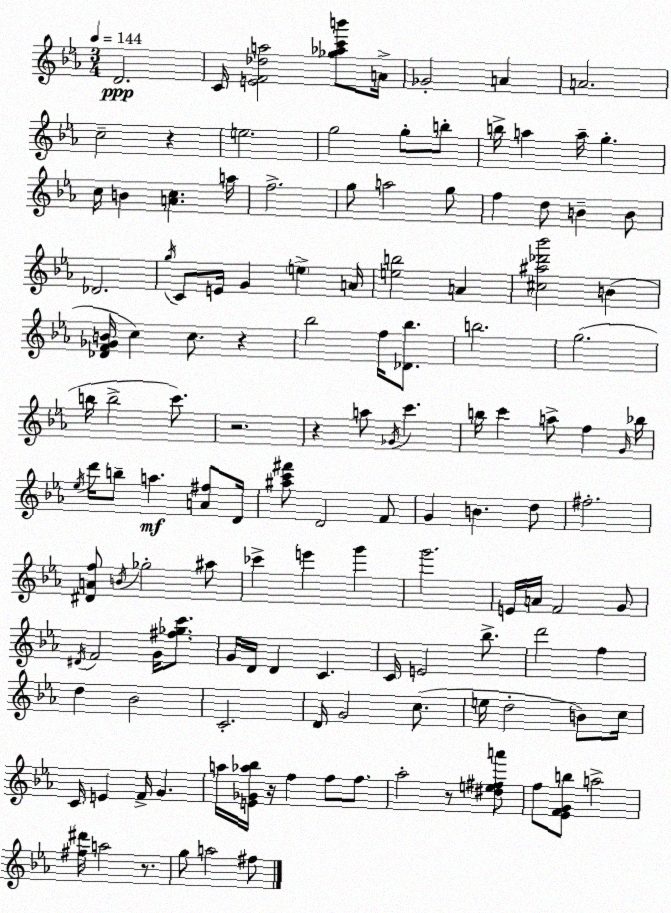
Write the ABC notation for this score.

X:1
T:
M:3/4
L:1/8
Q:1/4=144
K:Cm
!ppp!D6 | C/2 [=EF_d=a]4 [_g_ac'=b'] !accent!=A/2 | ._G4 =A2 | =A6 |
!tenuto!c4 z2 | =e6 | g4 .g .=b | !accent!=b/2 =a2 !tenuto!=a/2 .g3 |
c/2 =B2 [=Ac]3 =a/2 | !accent!f6 | g =a4 g | f2 d !tenuto!=B2 =B |
_D6 | {/g/2} C =E/2 G2 !accent!=e2 =A/2 | [=e=b]4 =A2 | [^c^a_d'b']4 (=B2 |
[_DF_G=B]/2 c2) c3/2 z2 | b4 f/2 [_Db]3/2 | =b6 | (g6 |
=b/2 !accent!=b4 c'3/2) | z6 | z2 =a {/_G/2} c'3 | =b/2 c'2 !accent!=a f2 {G/2} _b/2 |
{/e/2} d'/2 !tenuto!=b !mf!=a3 [=A^f] D/2 | [^ac'^f'] D4 =F | G2 =B3 d | .^f6 |
[^D=Af] {/=B/2} ._g4 ^a | !accent!_c'2 =e'2 g'2 | g'6 | =E/2 =A/2 F4 G |
{/^D/2} F4 G/2 [^f_gc']3/2 | G/2 D/2 D2 C3 | C/2 =E4 !accent!b3/2 | d'4 f2 |
d2 B4 | .C6 | D/2 G4 (c3/2 | =e/2 .d4 =B) c/2 |
C/2 =E2 !accent!F/2 G3 | =a/2 [=E_G_ab]/2 z/2 f2 f f3/2 | .a4 z [^d=e^f=a'] | f [EFG=b] !accent!=a4 |
[^f^d']/2 =a4 z3/2 | g =a4 ^f |]